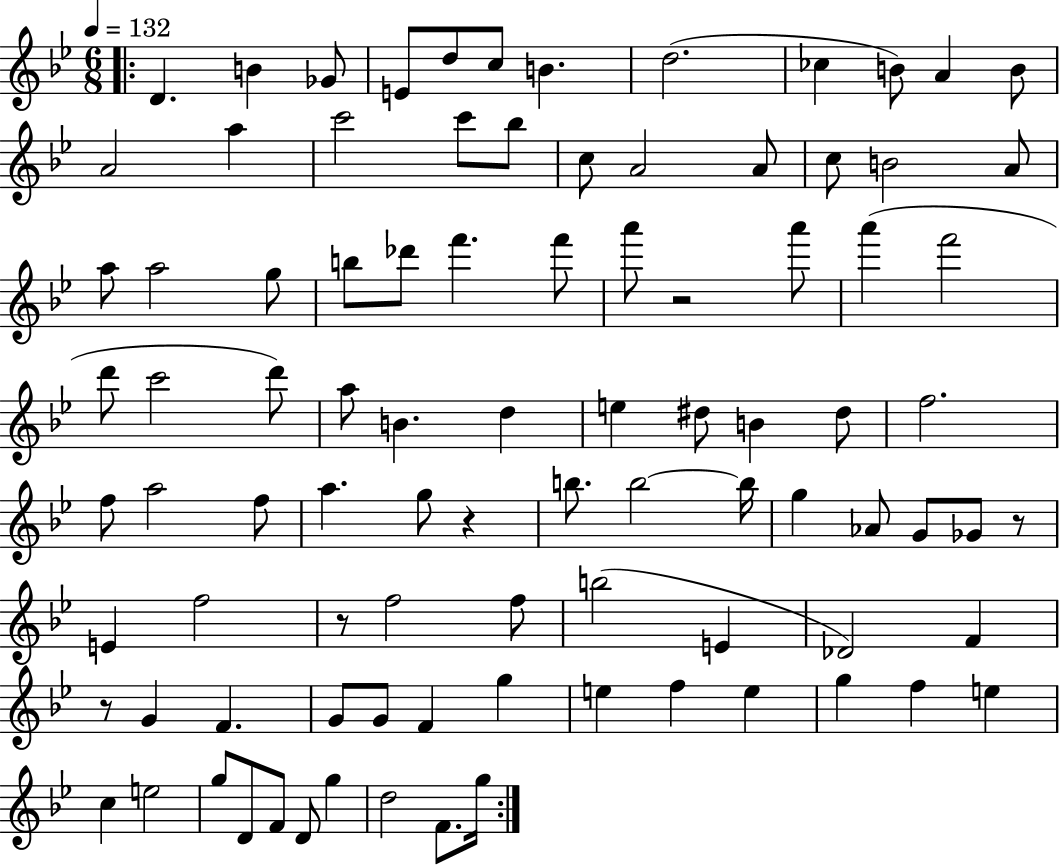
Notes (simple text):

D4/q. B4/q Gb4/e E4/e D5/e C5/e B4/q. D5/h. Cb5/q B4/e A4/q B4/e A4/h A5/q C6/h C6/e Bb5/e C5/e A4/h A4/e C5/e B4/h A4/e A5/e A5/h G5/e B5/e Db6/e F6/q. F6/e A6/e R/h A6/e A6/q F6/h D6/e C6/h D6/e A5/e B4/q. D5/q E5/q D#5/e B4/q D#5/e F5/h. F5/e A5/h F5/e A5/q. G5/e R/q B5/e. B5/h B5/s G5/q Ab4/e G4/e Gb4/e R/e E4/q F5/h R/e F5/h F5/e B5/h E4/q Db4/h F4/q R/e G4/q F4/q. G4/e G4/e F4/q G5/q E5/q F5/q E5/q G5/q F5/q E5/q C5/q E5/h G5/e D4/e F4/e D4/e G5/q D5/h F4/e. G5/s